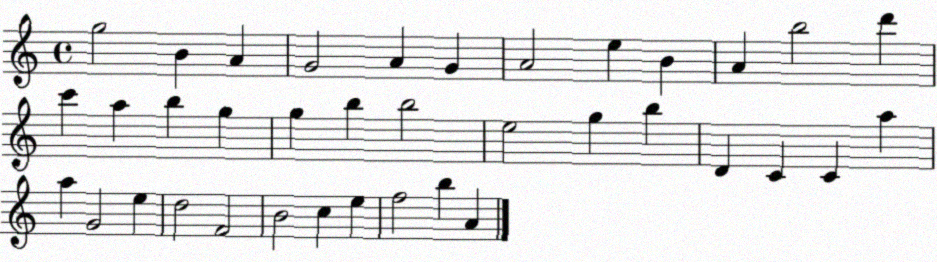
X:1
T:
M:C
L:1/8
K:C
g4 B2 A2 | G4 A2 G2 | A4 e2 B2 | A2 b4 d'2 |
c'2 a2 b2 g2 | g2 b2 b4 | e4 g2 b2 | D2 C2 C2 a2 |
a2 G4 e2 | d4 F4 | B4 c2 e2 | f4 b2 A2 |]